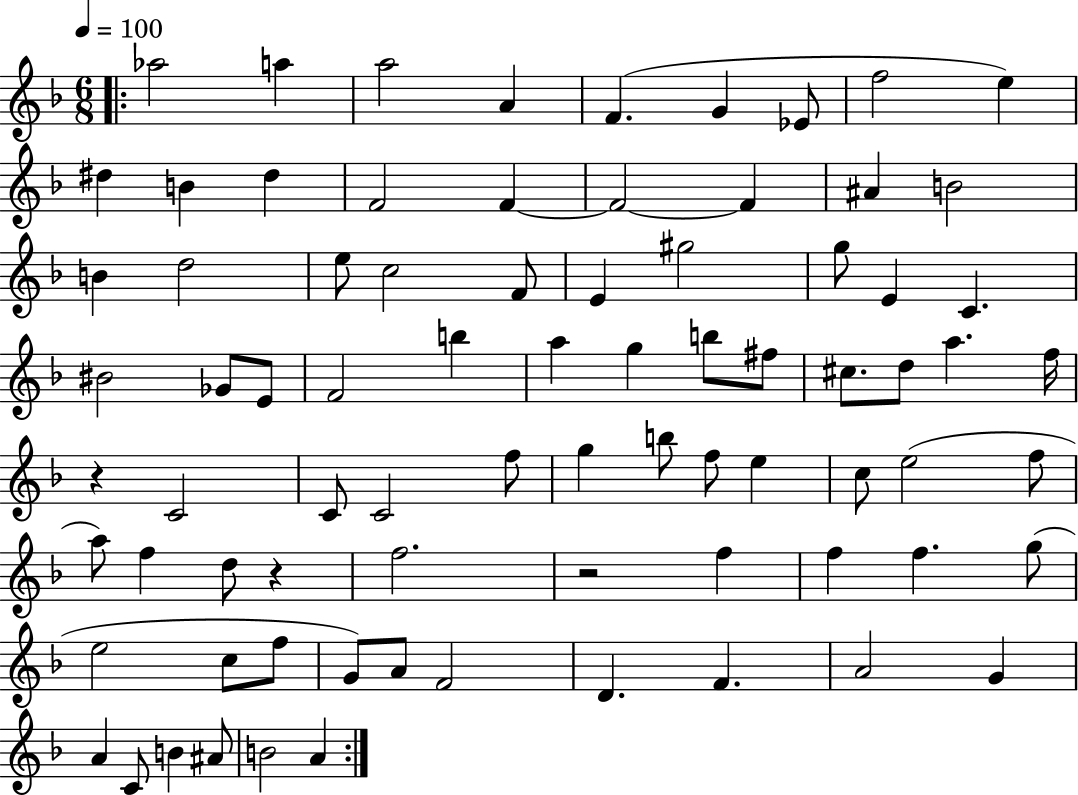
Ab5/h A5/q A5/h A4/q F4/q. G4/q Eb4/e F5/h E5/q D#5/q B4/q D#5/q F4/h F4/q F4/h F4/q A#4/q B4/h B4/q D5/h E5/e C5/h F4/e E4/q G#5/h G5/e E4/q C4/q. B#4/h Gb4/e E4/e F4/h B5/q A5/q G5/q B5/e F#5/e C#5/e. D5/e A5/q. F5/s R/q C4/h C4/e C4/h F5/e G5/q B5/e F5/e E5/q C5/e E5/h F5/e A5/e F5/q D5/e R/q F5/h. R/h F5/q F5/q F5/q. G5/e E5/h C5/e F5/e G4/e A4/e F4/h D4/q. F4/q. A4/h G4/q A4/q C4/e B4/q A#4/e B4/h A4/q